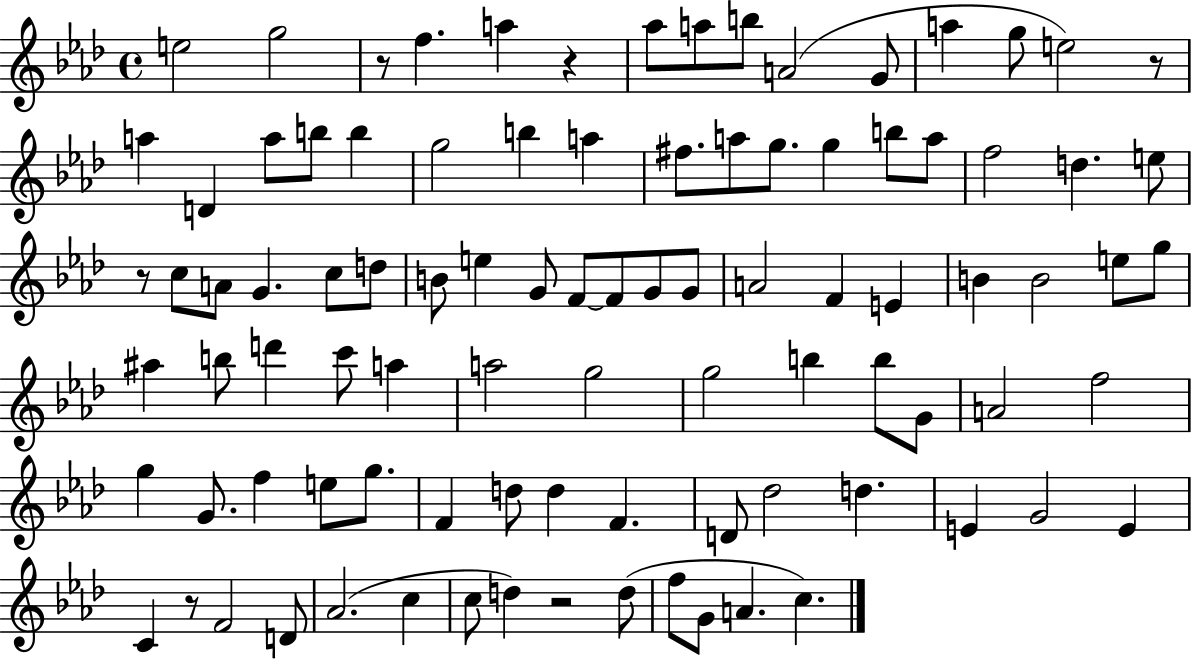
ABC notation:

X:1
T:
M:C
L:1/8
K:Ab
=e4 g4 | z f3 =a2 z2 | a =a =b (=A4 G | =a2 g =e4) z |
=a2 =D2 =a =b =b2 | g4 =b2 =a2 | ^f3/2 =a g3/2 g2 =b =a | f4 =d3 =e |
z c =A G3 c =d | =B =e2 G F- F G G | =A4 F2 =E2 | =B2 =B4 =e g |
^a2 =b =d'2 c' =a2 | =a4 g4 | g4 =b2 =b G | =A4 f4 |
g2 G3/2 f2 =e g3/2 | F2 =d =d2 F3 | =D _d4 =d3 | =E2 G4 =E2 |
C2 z F4 =D | (A6 c2 | c =d2) z4 (=d | f G =A3 c3) |]